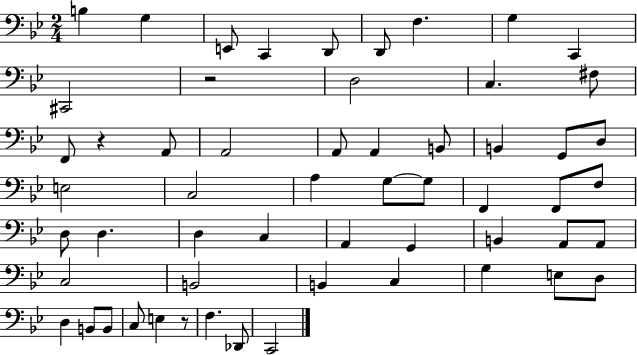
{
  \clef bass
  \numericTimeSignature
  \time 2/4
  \key bes \major
  b4 g4 | e,8 c,4 d,8 | d,8 f4. | g4 c,4 | \break cis,2 | r2 | d2 | c4. fis8 | \break f,8 r4 a,8 | a,2 | a,8 a,4 b,8 | b,4 g,8 d8 | \break e2 | c2 | a4 g8~ g8 | f,4 f,8 f8 | \break d8 d4. | d4 c4 | a,4 g,4 | b,4 a,8 a,8 | \break c2 | b,2 | b,4 c4 | g4 e8 d8 | \break d4 b,8 b,8 | c8 e4 r8 | f4. des,8 | c,2 | \break \bar "|."
}